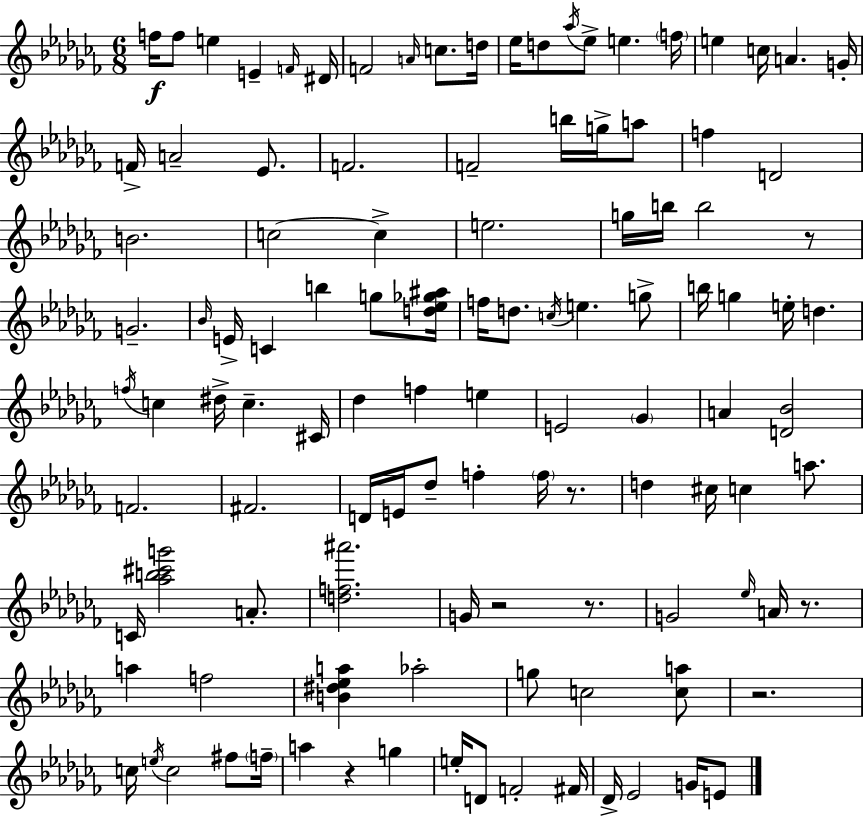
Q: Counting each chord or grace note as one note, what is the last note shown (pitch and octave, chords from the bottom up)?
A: E4